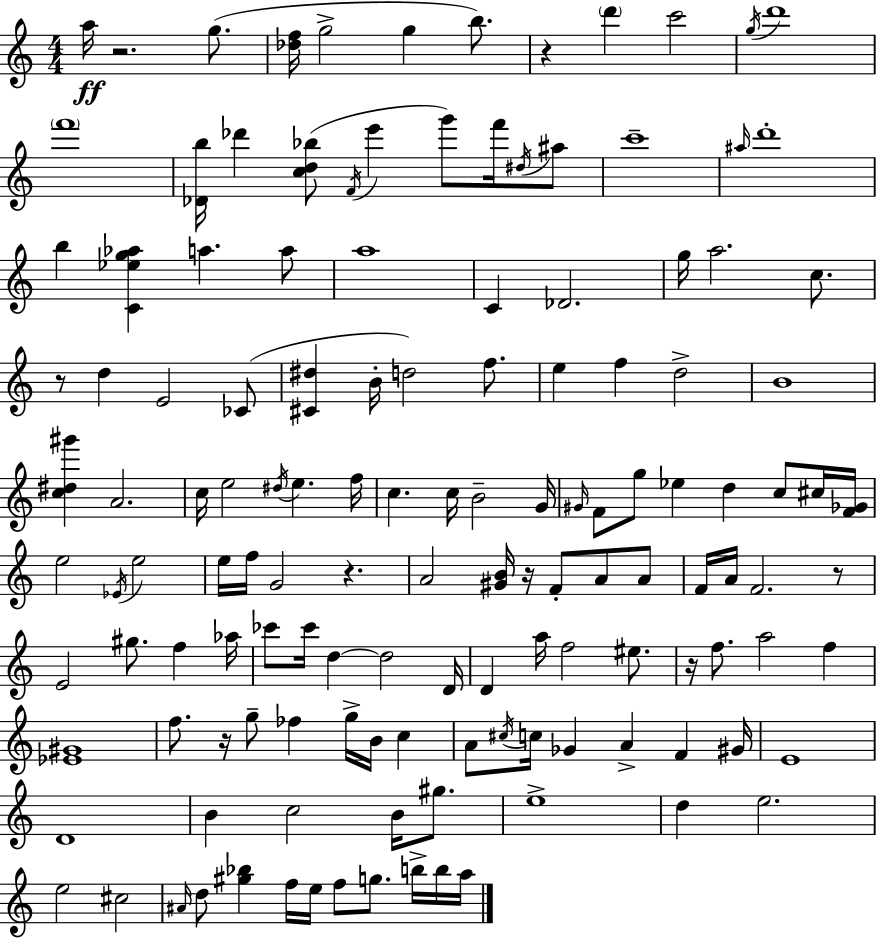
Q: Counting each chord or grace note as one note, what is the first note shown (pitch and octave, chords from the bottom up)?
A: A5